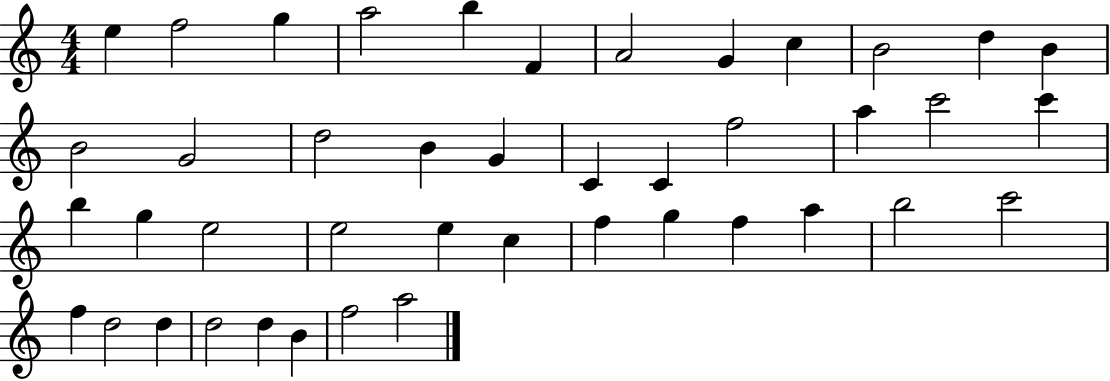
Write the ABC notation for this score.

X:1
T:
M:4/4
L:1/8
K:C
e2 f4 g2 | a4 b2 F2 | A4 G2 c2 | B4 d2 B2 |
B4 G4 | d4 B2 G2 | C2 C2 f4 | a2 c'4 c'2 |
b2 g2 e4 | e4 e2 c2 | f2 g2 f2 a2 | b4 c'4 |
f2 d4 d2 | d4 d2 B2 | f4 a4 |]